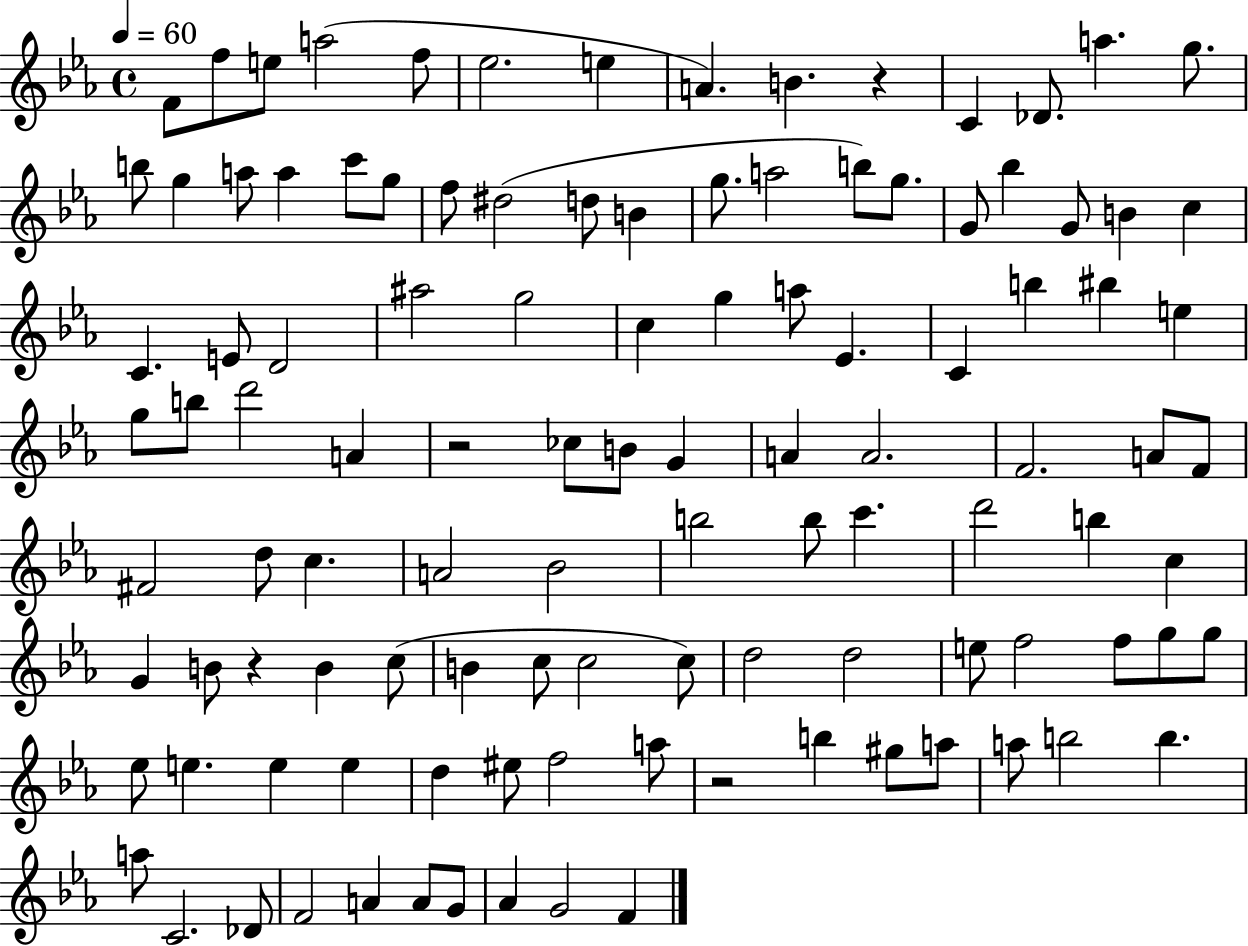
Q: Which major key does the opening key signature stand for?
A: Eb major